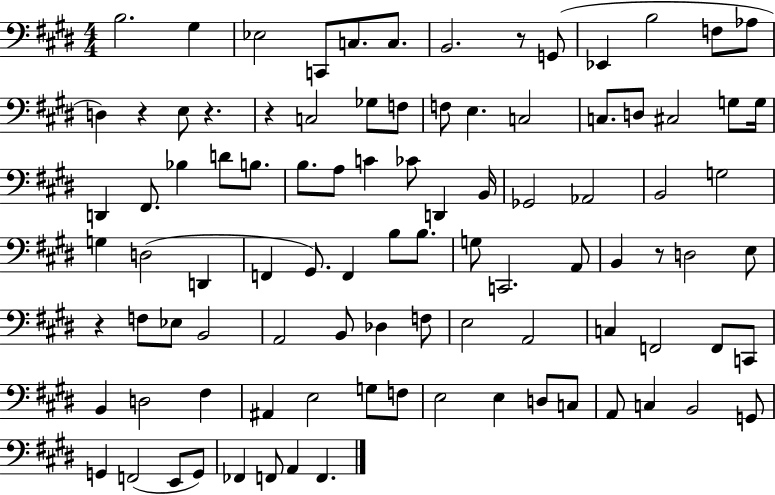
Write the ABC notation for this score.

X:1
T:
M:4/4
L:1/8
K:E clef=bass
B,6 G,2 | _E,4 =C,, =C,3/2 =C,3/2 | B,,6 z (=G,, | _E,,2 B,4 =F, _A, |
=D,2) z2 E, z3 | z2 =C,4 _G, =F, | =F, E,3 =C,4 | =C,3/2 =D, ^C,4 =G, =G,/2 |
=D,,2 F,,3/2 _B,2 =D =B,3/2 | B,3/2 A, =C2 _C =D,,2 B,,/2 | _G,,4 _A,,4 | B,,4 =G,4 |
=G,2 (=D,4 =D,,2 | =F,,2 G,,3/2) =F,,2 B, B,3/2 | =G, =C,,6 A,, | B,,2 z =D,4 E, |
z2 =F, _E, B,,4 | A,,4 B,, _D,2 =F, | E,4 A,,4 | =C,2 =F,,4 =F,, =C,, |
B,,2 =D,4 F,2 | ^A,,2 E,4 =G, =F, | E,4 E,2 =D, =C, | A,, =C,2 B,,4 =G,, |
=G,,2 (=F,,4 E,, =G,,) | _F,,2 =F,, A,,2 =F,,3 |]